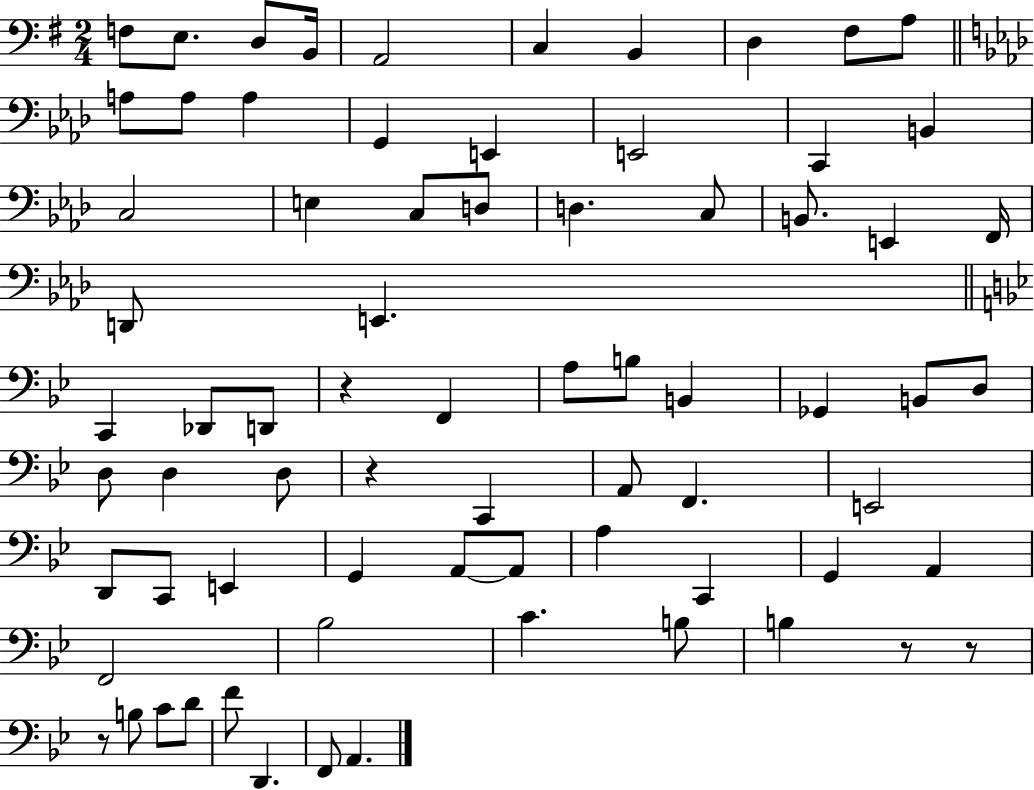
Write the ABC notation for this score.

X:1
T:
M:2/4
L:1/8
K:G clef=bass
=F, E,3/2 D, B,,/2 | A,,4 | C,2 B,,2 | D,2 F, A, ||
K:Fm clef=bass
=A, =A, =A,2 | G,,2 =E,,2 | =E,,4 | C,,2 =B,,2 |
C,4 | =E,2 C, =D, | =D,3 C, | =B,,3/2 =E,,2 F,,/2 |
=D,, =E,,3 ||
K:Bb clef=bass
C,,2 _D,, =D,, | z2 F,,2 | A, =B, =B,,2 | _G,,2 =B,, D, |
D, D,2 D, | z2 C,,2 | A,, F,,3 | =E,,4 |
D,, C,, =E,,2 | G,,2 A,,- A,, | A,2 C,,2 | G,,2 A,,2 |
F,,4 | B,4 | C3 =B, | =B,2 z z |
z =B, C D | F D,,3 | F,, A,,3 |]